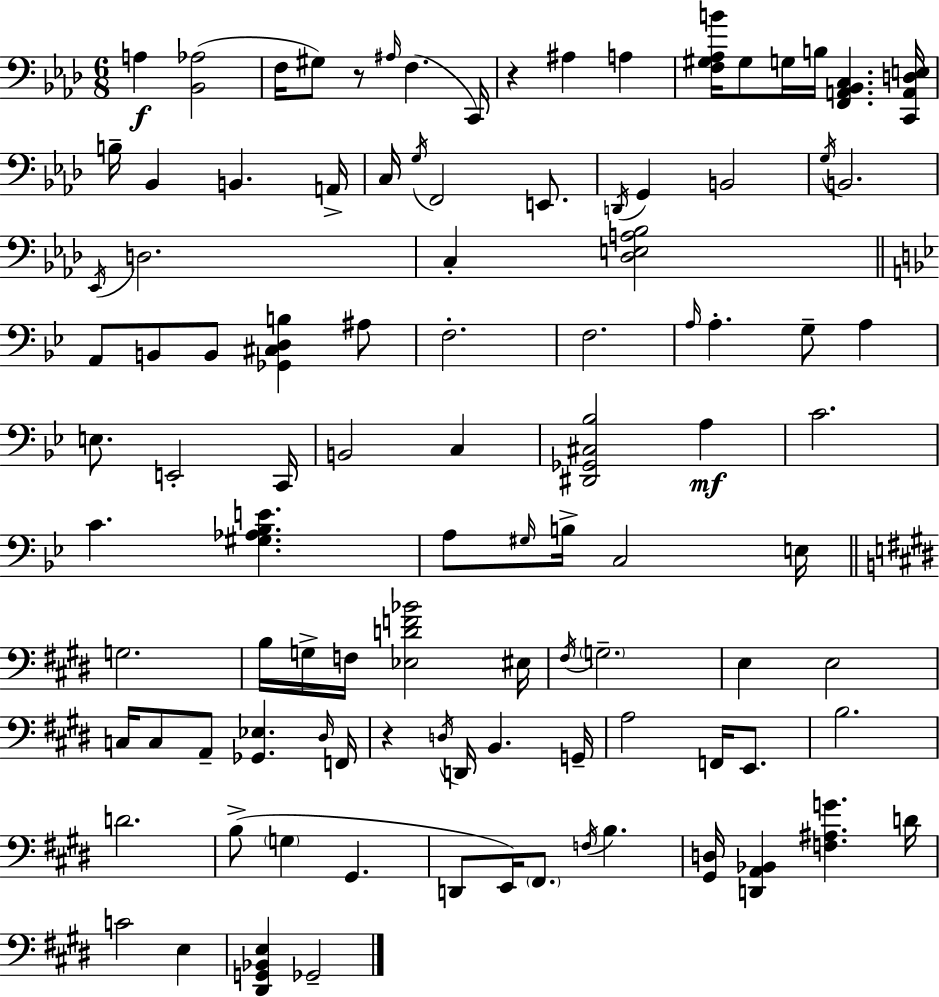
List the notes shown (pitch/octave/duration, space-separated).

A3/q [Bb2,Ab3]/h F3/s G#3/e R/e {A#3/s} F3/q. C2/s R/q A#3/q A3/q [F3,G#3,Ab3,B4]/s G#3/e G3/s B3/s [F2,A2,Bb2,C3]/q. [C2,A2,D3,E3]/s B3/s Bb2/q B2/q. A2/s C3/s {G3/s} F2/h E2/e. {D2/s} G2/q B2/h {G3/s} B2/h. {Eb2/s} D3/h. C3/q [Db3,E3,A3,Bb3]/h A2/e B2/e B2/e [Gb2,C#3,D3,B3]/q A#3/e F3/h. F3/h. {A3/s} A3/q. G3/e A3/q E3/e. E2/h C2/s B2/h C3/q [D#2,Gb2,C#3,Bb3]/h A3/q C4/h. C4/q. [G#3,Ab3,Bb3,E4]/q. A3/e {G#3/s} B3/s C3/h E3/s G3/h. B3/s G3/s F3/s [Eb3,D4,F4,Bb4]/h E#3/s {F#3/s} G3/h. E3/q E3/h C3/s C3/e A2/e [Gb2,Eb3]/q. {D#3/s} F2/s R/q {D3/s} D2/s B2/q. G2/s A3/h F2/s E2/e. B3/h. D4/h. B3/e G3/q G#2/q. D2/e E2/s F#2/e. {F3/s} B3/q. [G#2,D3]/s [D2,A2,Bb2]/q [F3,A#3,G4]/q. D4/s C4/h E3/q [D#2,G2,Bb2,E3]/q Gb2/h